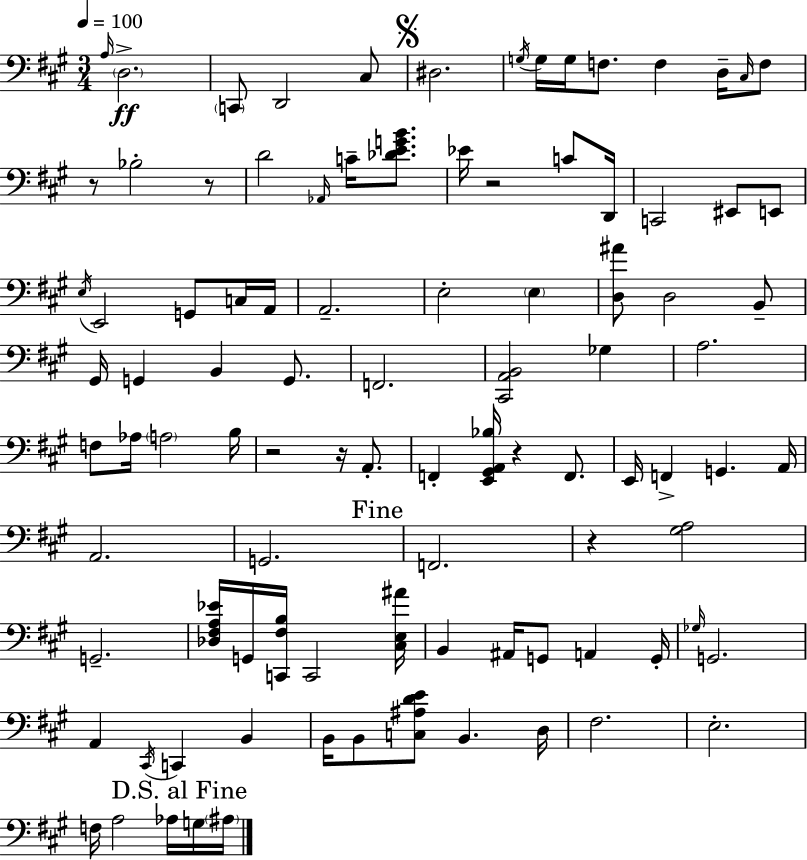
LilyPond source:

{
  \clef bass
  \numericTimeSignature
  \time 3/4
  \key a \major
  \tempo 4 = 100
  \grace { a16 }\ff \parenthesize d2.-> | \parenthesize c,8 d,2 cis8 | \mark \markup { \musicglyph "scripts.segno" } dis2. | \acciaccatura { g16 } g16 g16 f8. f4 d16-- \grace { cis16 } f8 | \break r8 bes2-. r8 | d'2 \grace { aes,16 } c'16-- <des' e' g' b'>8. | ees'16 r2 c'8 d,16 | c,2 eis,8 e,8 | \break \acciaccatura { e16 } e,2 g,8 c16 a,16 | a,2.-- | e2-. \parenthesize e4 | <d ais'>8 d2 b,8-- | \break gis,16 g,4 b,4 g,8. | f,2. | <cis, a, b,>2 ges4 | a2. | \break f8 aes16 \parenthesize a2 b16 | r2 r16 a,8.-. | f,4-. <e, gis, a, bes>16 r4 f,8. | e,16 f,4-> g,4. a,16 | \break a,2. | g,2. | \once \override Score.RehearsalMark.break-visibility = #begin-of-line-invisible \once \override Score.RehearsalMark.self-alignment-X = #RIGHT \mark "Fine" f,2. | r4 <gis a>2 | \break g,2.-- | <des fis a ees'>16 g,16 <c, fis b>16 c,2 <cis e ais'>16 | b,4 ais,16 g,8 a,4 g,16-. | \grace { ges16 } g,2. | \break a,4 \acciaccatura { cis,16 } c,4 b,4 | b,16 b,8 <c ais d' e'>8 b,4. d16 | fis2. | e2.-. | \break f16 a2 aes16 g16 \parenthesize ais16 | \once \override Score.RehearsalMark.break-visibility = #begin-of-line-invisible \once \override Score.RehearsalMark.self-alignment-X = #RIGHT \mark "D.S. al Fine" \bar "|."
}